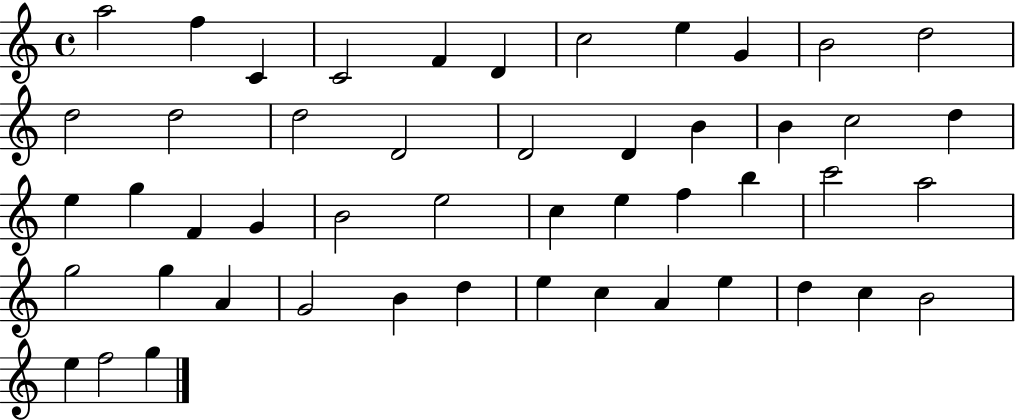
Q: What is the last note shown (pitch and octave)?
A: G5